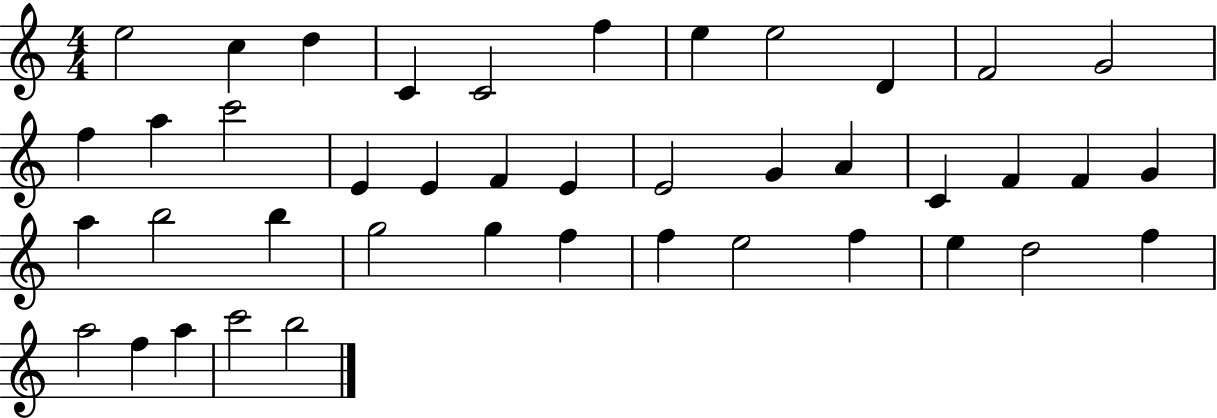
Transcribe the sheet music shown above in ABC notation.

X:1
T:
M:4/4
L:1/8
K:C
e4 c2 d2 | C2 C4 f2 | e2 e4 D2 | F4 G4 |
f2 a2 c'4 | E2 E2 F2 E2 | E4 G2 A2 | C2 F2 F2 G2 |
a2 b4 b2 | g4 g2 f2 | f2 e4 f2 | e2 d4 f2 |
a4 f2 a2 | c'4 b4 |]